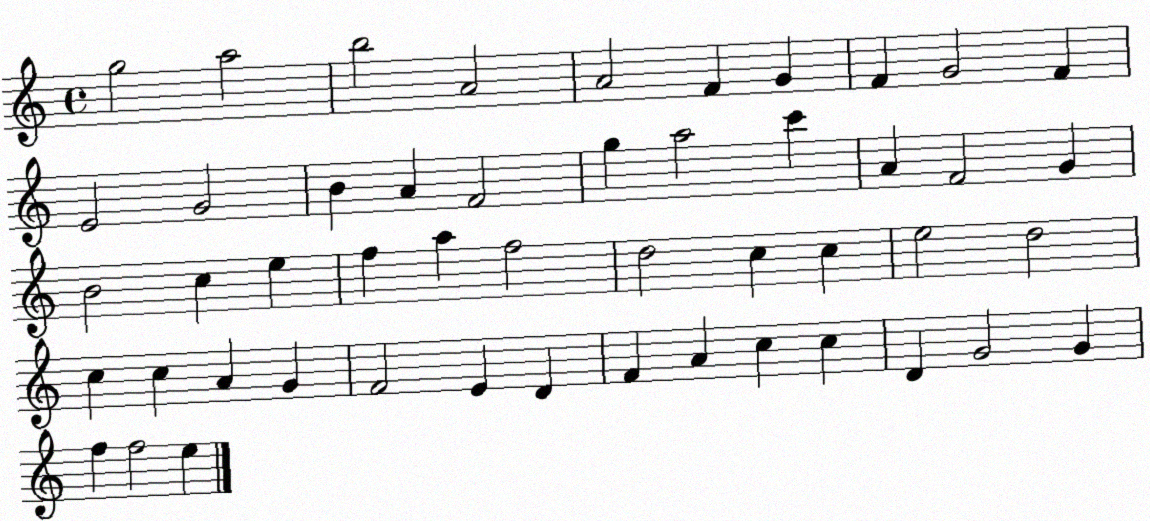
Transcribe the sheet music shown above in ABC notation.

X:1
T:
M:C
L:1/8
K:C
g4 a4 | b4 A4 | A4 F2 G2 | F2 G4 F2 |
E4 G4 | B2 A2 F4 | g2 a4 c'2 | A2 F4 G2 |
B4 c2 e2 | f2 a2 f4 | d4 c2 c2 | e4 d4 |
c2 c2 A2 G2 | F4 E2 D2 | F2 A2 c2 c2 | D2 G4 G2 |
f2 f4 e2 |]